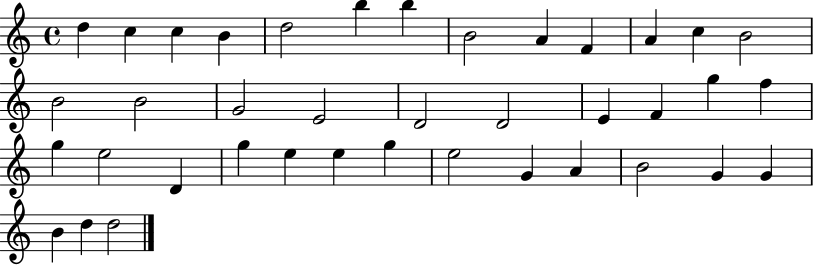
D5/q C5/q C5/q B4/q D5/h B5/q B5/q B4/h A4/q F4/q A4/q C5/q B4/h B4/h B4/h G4/h E4/h D4/h D4/h E4/q F4/q G5/q F5/q G5/q E5/h D4/q G5/q E5/q E5/q G5/q E5/h G4/q A4/q B4/h G4/q G4/q B4/q D5/q D5/h